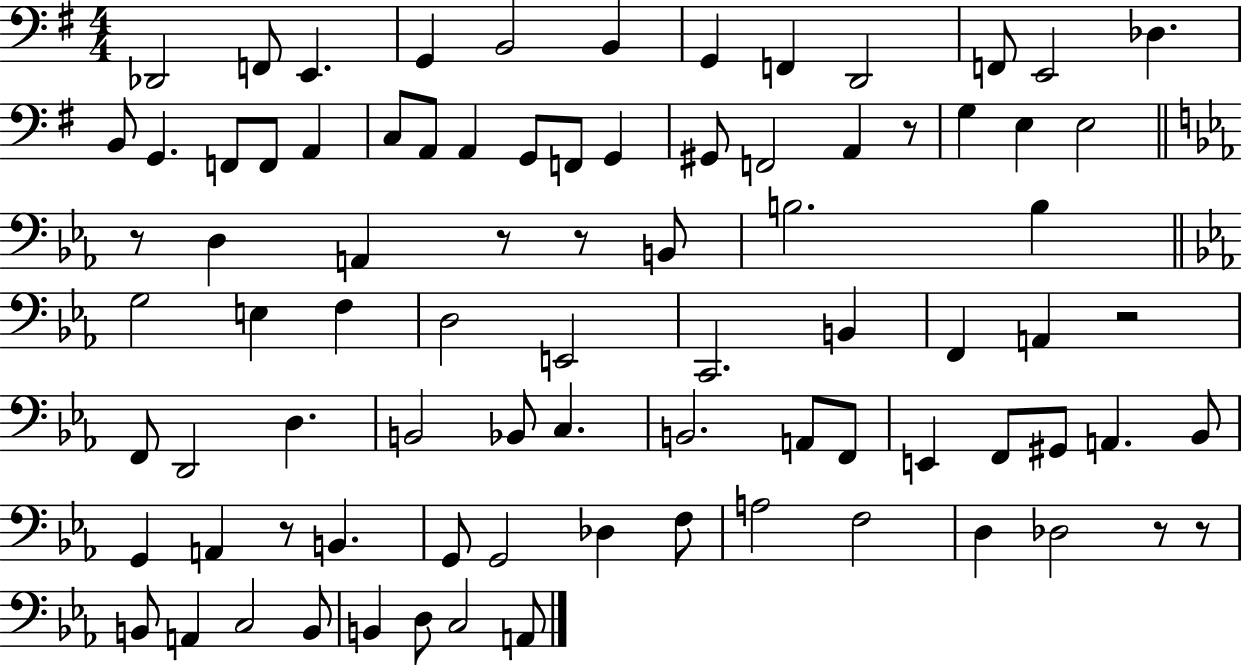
Db2/h F2/e E2/q. G2/q B2/h B2/q G2/q F2/q D2/h F2/e E2/h Db3/q. B2/e G2/q. F2/e F2/e A2/q C3/e A2/e A2/q G2/e F2/e G2/q G#2/e F2/h A2/q R/e G3/q E3/q E3/h R/e D3/q A2/q R/e R/e B2/e B3/h. B3/q G3/h E3/q F3/q D3/h E2/h C2/h. B2/q F2/q A2/q R/h F2/e D2/h D3/q. B2/h Bb2/e C3/q. B2/h. A2/e F2/e E2/q F2/e G#2/e A2/q. Bb2/e G2/q A2/q R/e B2/q. G2/e G2/h Db3/q F3/e A3/h F3/h D3/q Db3/h R/e R/e B2/e A2/q C3/h B2/e B2/q D3/e C3/h A2/e